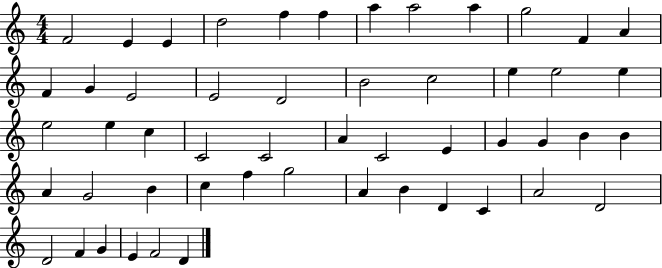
F4/h E4/q E4/q D5/h F5/q F5/q A5/q A5/h A5/q G5/h F4/q A4/q F4/q G4/q E4/h E4/h D4/h B4/h C5/h E5/q E5/h E5/q E5/h E5/q C5/q C4/h C4/h A4/q C4/h E4/q G4/q G4/q B4/q B4/q A4/q G4/h B4/q C5/q F5/q G5/h A4/q B4/q D4/q C4/q A4/h D4/h D4/h F4/q G4/q E4/q F4/h D4/q